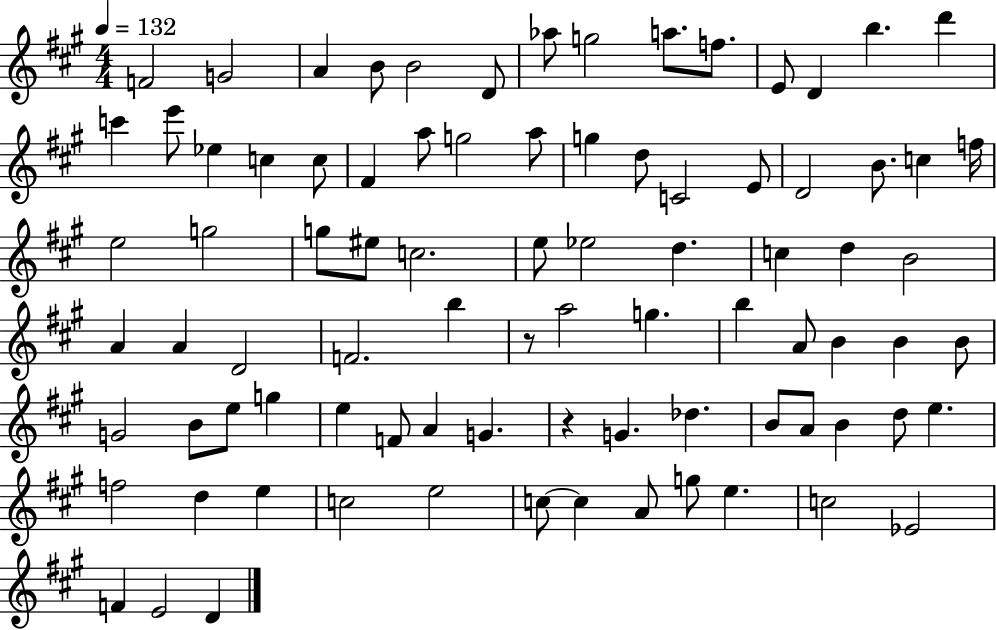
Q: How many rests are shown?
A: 2